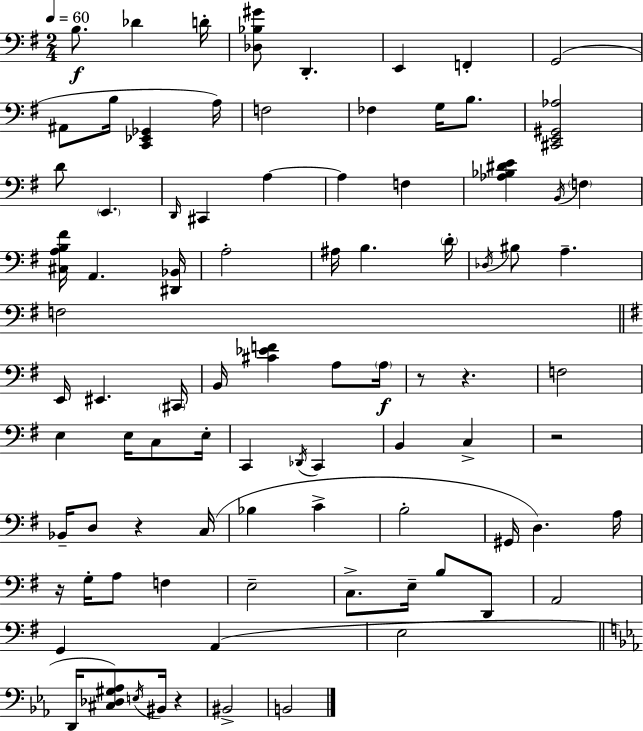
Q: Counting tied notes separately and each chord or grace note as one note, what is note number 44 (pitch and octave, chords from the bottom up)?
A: A3